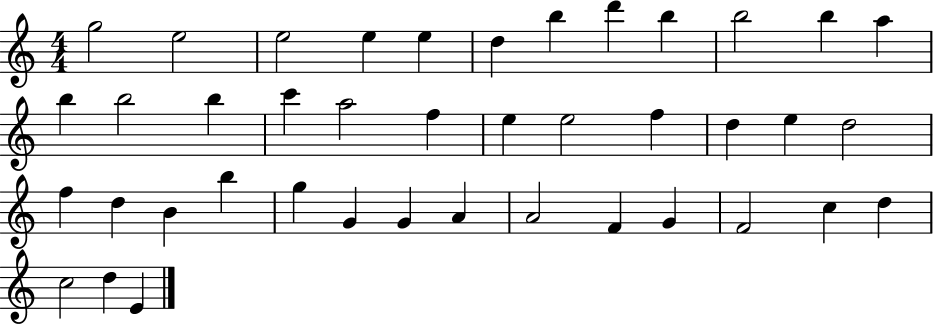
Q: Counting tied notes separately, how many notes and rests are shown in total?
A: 41